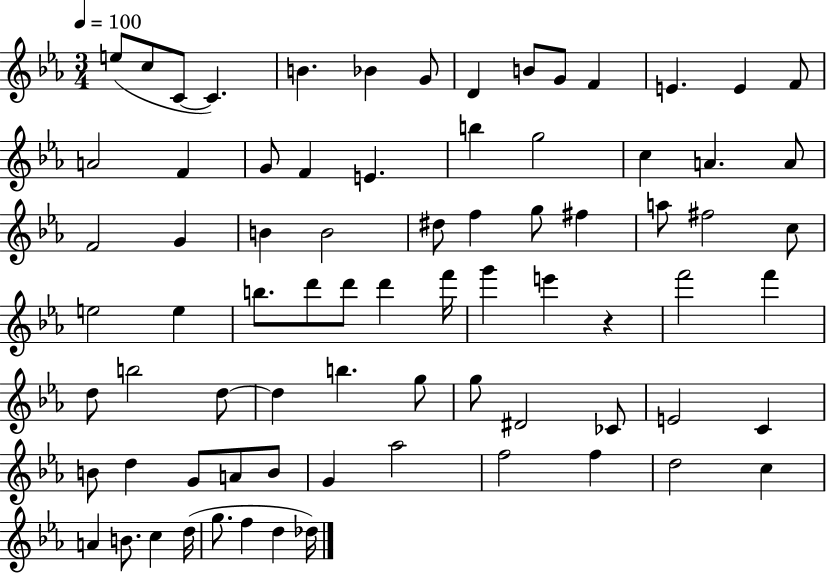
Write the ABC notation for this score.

X:1
T:
M:3/4
L:1/8
Q:1/4=100
K:Eb
(=e c C- C3) | =B3 _B2 G | D2 =B G F2 | =E3 =E2 F |
=A4 F2 | G F2 =E3 | =b2 g4 | c2 =A3 =A |
F4 G2 | =B2 =B4 | ^d f2 g ^f2 | =a ^f4 c |
=e4 =e2 | =b3/2 d' d' d'2 f'/2 | g'2 =e'2 z2 | f'4 f'2 |
d =b4 d- | d2 =b3 g | g ^D4 _C | =E4 C2 |
=B d2 G =A =B | G2 a4 | f4 f2 | d4 c2 |
=A2 =B3/2 c2 (d/2 | g3/2 f2 d2 _d/2) |]